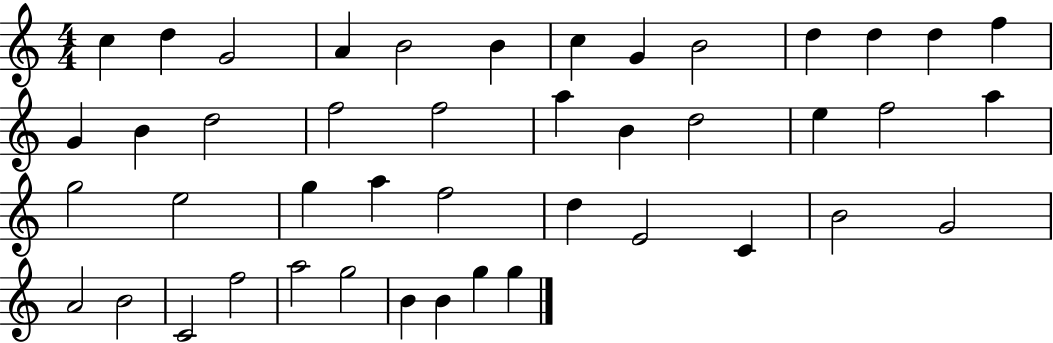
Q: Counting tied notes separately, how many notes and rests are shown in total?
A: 44